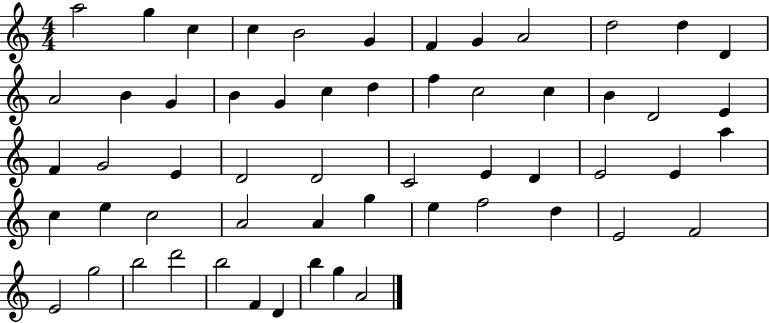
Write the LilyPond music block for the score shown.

{
  \clef treble
  \numericTimeSignature
  \time 4/4
  \key c \major
  a''2 g''4 c''4 | c''4 b'2 g'4 | f'4 g'4 a'2 | d''2 d''4 d'4 | \break a'2 b'4 g'4 | b'4 g'4 c''4 d''4 | f''4 c''2 c''4 | b'4 d'2 e'4 | \break f'4 g'2 e'4 | d'2 d'2 | c'2 e'4 d'4 | e'2 e'4 a''4 | \break c''4 e''4 c''2 | a'2 a'4 g''4 | e''4 f''2 d''4 | e'2 f'2 | \break e'2 g''2 | b''2 d'''2 | b''2 f'4 d'4 | b''4 g''4 a'2 | \break \bar "|."
}